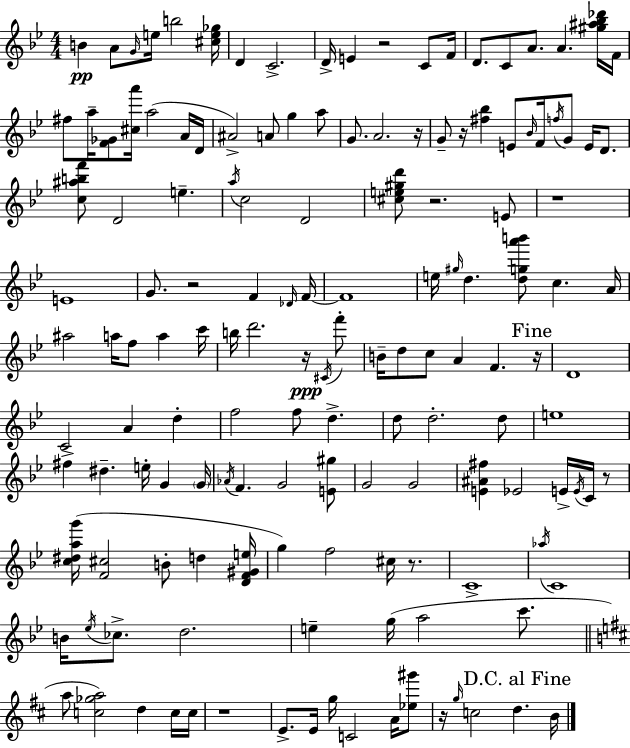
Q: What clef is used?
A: treble